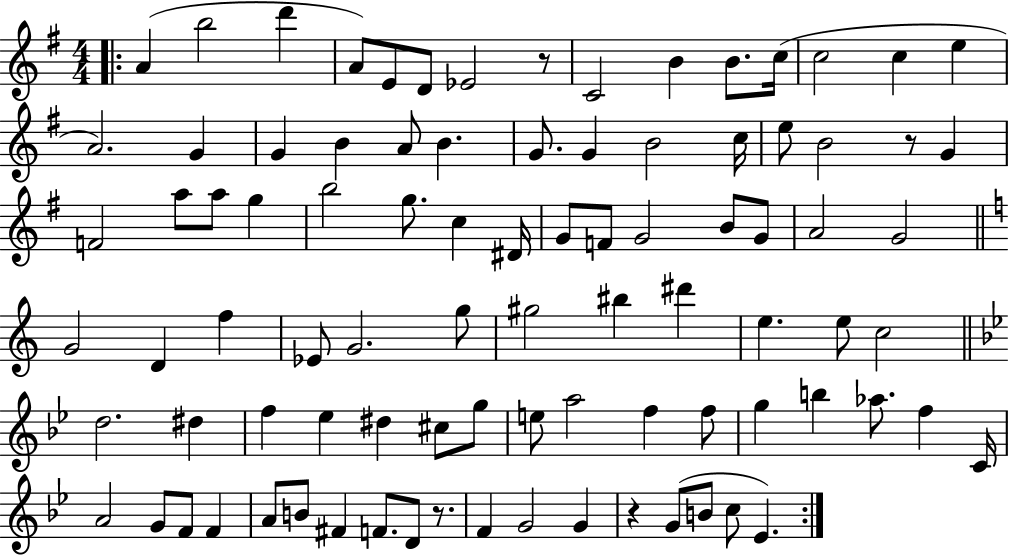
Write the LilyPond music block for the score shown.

{
  \clef treble
  \numericTimeSignature
  \time 4/4
  \key g \major
  \repeat volta 2 { \bar ".|:" a'4( b''2 d'''4 | a'8) e'8 d'8 ees'2 r8 | c'2 b'4 b'8. c''16( | c''2 c''4 e''4 | \break a'2.) g'4 | g'4 b'4 a'8 b'4. | g'8. g'4 b'2 c''16 | e''8 b'2 r8 g'4 | \break f'2 a''8 a''8 g''4 | b''2 g''8. c''4 dis'16 | g'8 f'8 g'2 b'8 g'8 | a'2 g'2 | \break \bar "||" \break \key a \minor g'2 d'4 f''4 | ees'8 g'2. g''8 | gis''2 bis''4 dis'''4 | e''4. e''8 c''2 | \break \bar "||" \break \key g \minor d''2. dis''4 | f''4 ees''4 dis''4 cis''8 g''8 | e''8 a''2 f''4 f''8 | g''4 b''4 aes''8. f''4 c'16 | \break a'2 g'8 f'8 f'4 | a'8 b'8 fis'4 f'8. d'8 r8. | f'4 g'2 g'4 | r4 g'8( b'8 c''8 ees'4.) | \break }
}